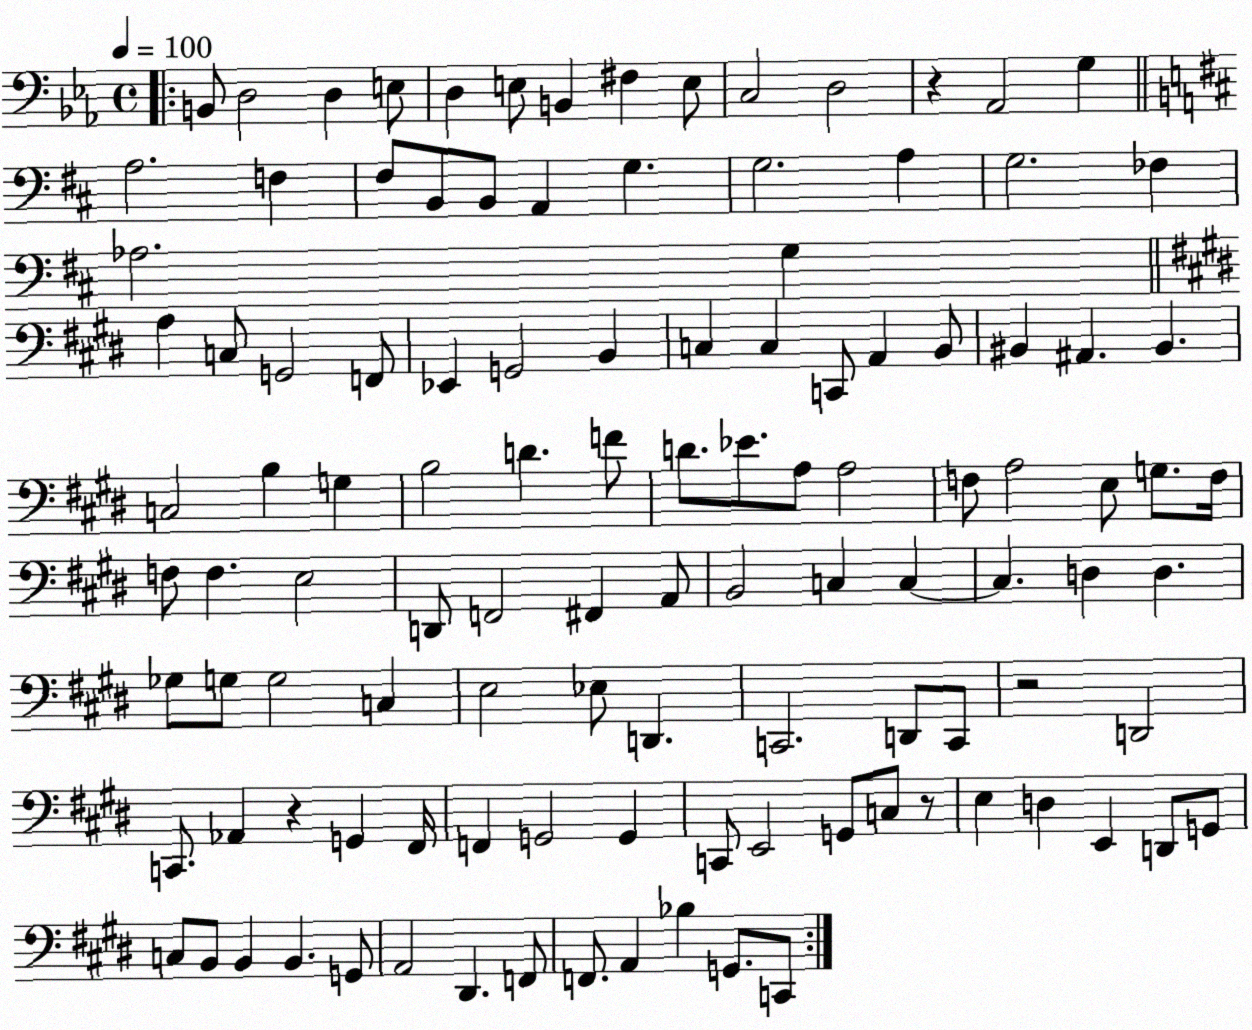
X:1
T:
M:C
L:1/8
Q:1/4=100
K:Eb clef=bass
|: =B,, D,4 D,2 =E, | D,2 =E, =B,,2 ^F,2 =E, | C,4 D,4 | z2 A,,4 G,2 ||
K:Bm clef=bass
A,6 =F,2 | F, B,, B,, A,,2 G,3 | G,6 A,2 | G,6 _F,2 |
_A,6 G,2 ||
K:E clef=bass
A,2 =C, =G,,4 =F,, | _E,,2 =G,,4 B,,2 | =C,2 =C,2 =C,, A,,2 B,, | ^B,,2 ^A,,3 ^B,,3 |
=C,4 B,2 =G,2 | B,4 =D3 =F | =D3/2 _E3/2 A, A,4 | =F, A,4 E, =G,3/2 =F,/2 |
=F, =F,3 E,4 | =D,, =F,,4 ^F,,2 A,, | B,,4 =C,2 =C,2- | =C,3 =D,2 =D,3 |
_G, =G, =G,4 =C,2 | E,4 _E, =D,,3 | =C,,6 =D,, =C,, | z4 =D,,4 |
=C,,3/2 _A,,2 z2 =G,,2 F,,/2 | =F,,2 =G,,4 =G,,2 | =C,, E,,4 =G,, =C, z | E,2 =D,2 E,,2 =D,, =G,, |
=C, B,, B,,2 B,,3 =G,, | A,,4 D,,3 =F,, | =F,,3/2 A,,2 _B,2 =G,,3/2 =C,, :|